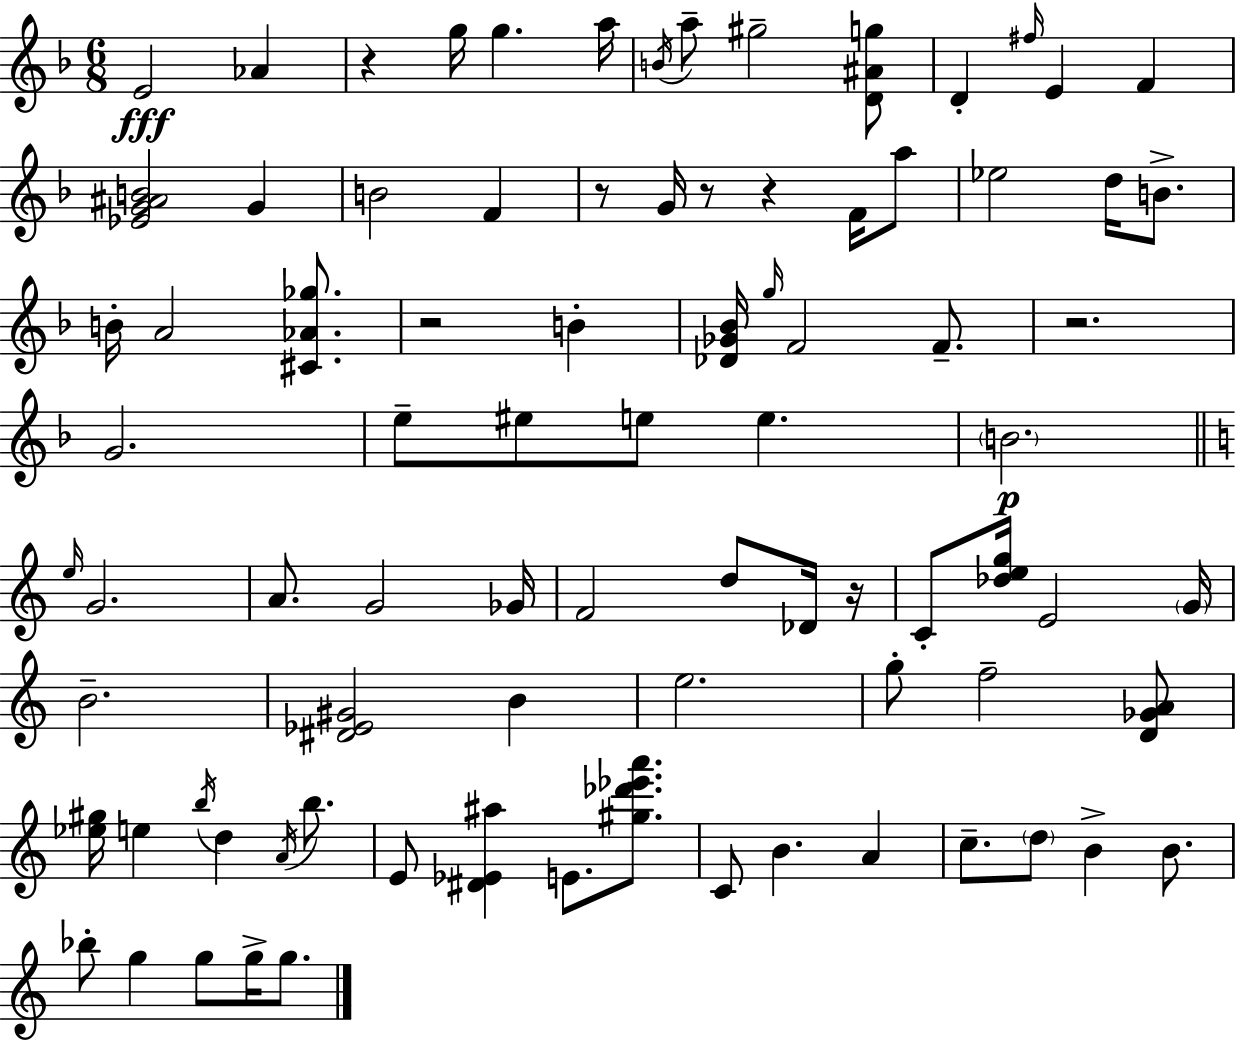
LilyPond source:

{
  \clef treble
  \numericTimeSignature
  \time 6/8
  \key f \major
  e'2\fff aes'4 | r4 g''16 g''4. a''16 | \acciaccatura { b'16 } a''8-- gis''2-- <d' ais' g''>8 | d'4-. \grace { fis''16 } e'4 f'4 | \break <ees' g' ais' b'>2 g'4 | b'2 f'4 | r8 g'16 r8 r4 f'16 a''8 | ees''2 d''16 b'8.-> | \break b'16-. a'2 <cis' aes' ges''>8. | r2 b'4-. | <des' ges' bes'>16 \grace { g''16 } f'2 f'8.-- | r2. | \break g'2. | e''8-- eis''8 e''8 e''4. | \parenthesize b'2.\p | \bar "||" \break \key a \minor \grace { e''16 } g'2. | a'8. g'2 ges'16 | f'2 d''8 des'16 r16 | c'8-. <des'' e'' g''>16 e'2 \parenthesize g'16 | \break b'2.-- | <dis' ees' gis'>2 b'4 | e''2. | g''8-. f''2-- <d' ges' a'>8 | \break <ees'' gis''>16 e''4 \acciaccatura { b''16 } d''4 \acciaccatura { a'16 } b''8. | e'8 <dis' ees' ais''>4 e'8. <gis'' des''' ees''' a'''>8. | c'8 b'4. a'4 | c''8.-- \parenthesize d''8 b'4-> b'8. | \break bes''8-. g''4 g''8 g''16-> g''8. | \bar "|."
}